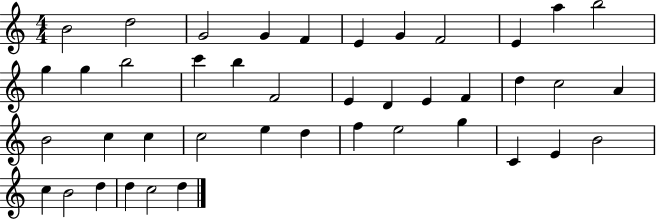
{
  \clef treble
  \numericTimeSignature
  \time 4/4
  \key c \major
  b'2 d''2 | g'2 g'4 f'4 | e'4 g'4 f'2 | e'4 a''4 b''2 | \break g''4 g''4 b''2 | c'''4 b''4 f'2 | e'4 d'4 e'4 f'4 | d''4 c''2 a'4 | \break b'2 c''4 c''4 | c''2 e''4 d''4 | f''4 e''2 g''4 | c'4 e'4 b'2 | \break c''4 b'2 d''4 | d''4 c''2 d''4 | \bar "|."
}